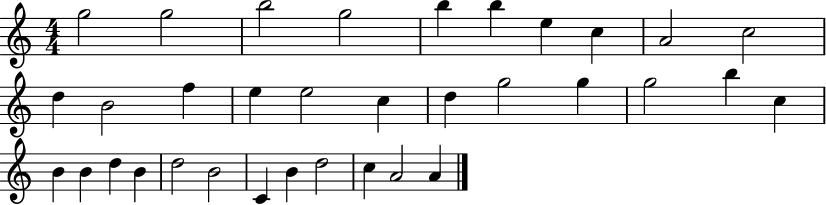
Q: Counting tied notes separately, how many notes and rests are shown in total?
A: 34